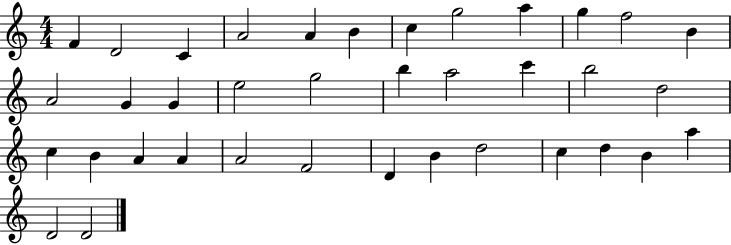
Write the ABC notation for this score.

X:1
T:
M:4/4
L:1/8
K:C
F2 D4 C2 | A4 A2 B2 | c2 g4 a2 | g2 f4 B2 |
A4 G2 G2 | e4 g4 | b2 a4 c'2 | b4 d4 |
c2 B2 A2 A2 | A4 F4 | D2 B2 d4 | c2 d2 B2 a2 |
D4 D4 |]